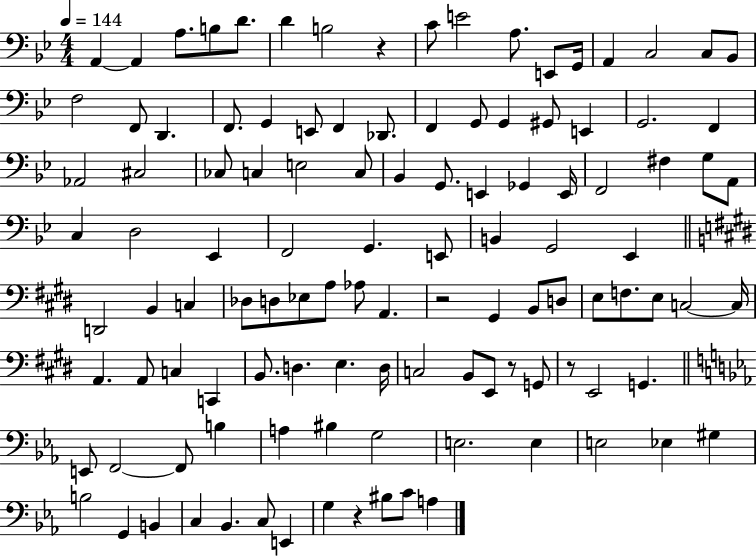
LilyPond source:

{
  \clef bass
  \numericTimeSignature
  \time 4/4
  \key bes \major
  \tempo 4 = 144
  a,4~ a,4 a8. b8 d'8. | d'4 b2 r4 | c'8 e'2 a8. e,8 g,16 | a,4 c2 c8 bes,8 | \break f2 f,8 d,4. | f,8. g,4 e,8 f,4 des,8. | f,4 g,8 g,4 gis,8 e,4 | g,2. f,4 | \break aes,2 cis2 | ces8 c4 e2 c8 | bes,4 g,8. e,4 ges,4 e,16 | f,2 fis4 g8 a,8 | \break c4 d2 ees,4 | f,2 g,4. e,8 | b,4 g,2 ees,4 | \bar "||" \break \key e \major d,2 b,4 c4 | des8 d8 ees8 a8 aes8 a,4. | r2 gis,4 b,8 d8 | e8 f8. e8 c2~ c16 | \break a,4. a,8 c4 c,4 | b,8. d4. e4. d16 | c2 b,8 e,8 r8 g,8 | r8 e,2 g,4. | \break \bar "||" \break \key ees \major e,8 f,2~ f,8 b4 | a4 bis4 g2 | e2. e4 | e2 ees4 gis4 | \break b2 g,4 b,4 | c4 bes,4. c8 e,4 | g4 r4 bis8 c'8 a4 | \bar "|."
}